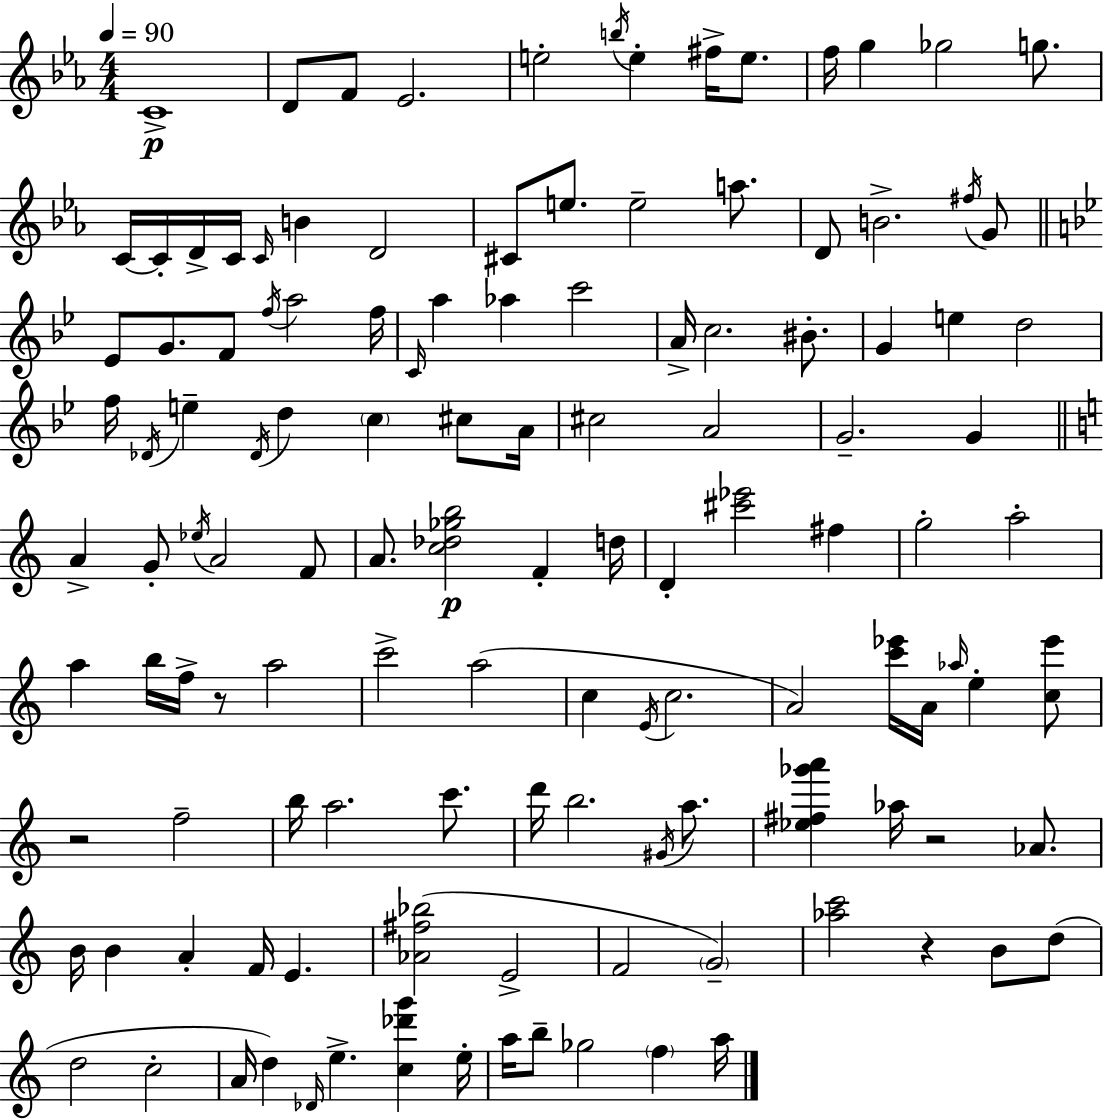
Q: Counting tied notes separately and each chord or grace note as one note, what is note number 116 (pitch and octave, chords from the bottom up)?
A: E5